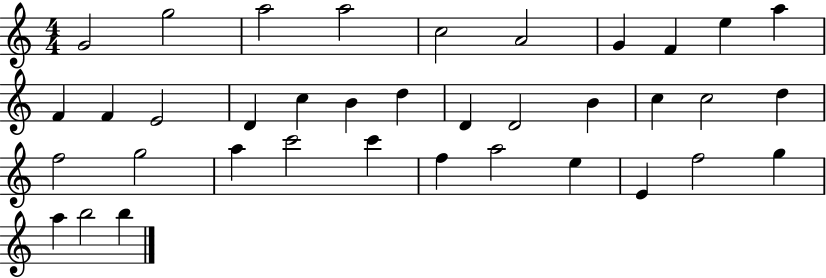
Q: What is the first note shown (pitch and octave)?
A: G4